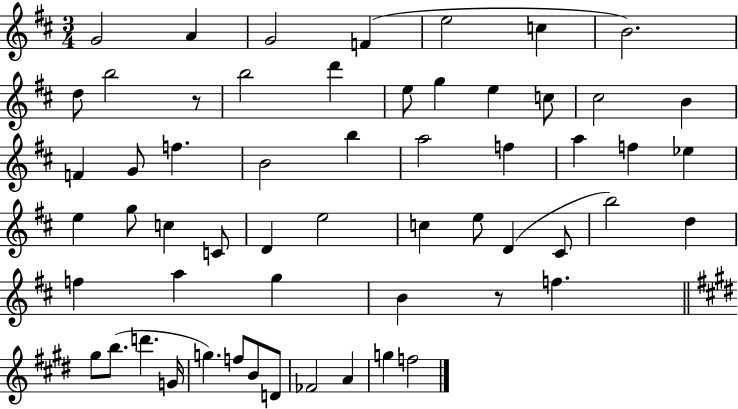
{
  \clef treble
  \numericTimeSignature
  \time 3/4
  \key d \major
  g'2 a'4 | g'2 f'4( | e''2 c''4 | b'2.) | \break d''8 b''2 r8 | b''2 d'''4 | e''8 g''4 e''4 c''8 | cis''2 b'4 | \break f'4 g'8 f''4. | b'2 b''4 | a''2 f''4 | a''4 f''4 ees''4 | \break e''4 g''8 c''4 c'8 | d'4 e''2 | c''4 e''8 d'4( cis'8 | b''2) d''4 | \break f''4 a''4 g''4 | b'4 r8 f''4. | \bar "||" \break \key e \major gis''8 b''8.( d'''4. g'16 | g''4.) f''8 b'8 d'8 | fes'2 a'4 | g''4 f''2 | \break \bar "|."
}